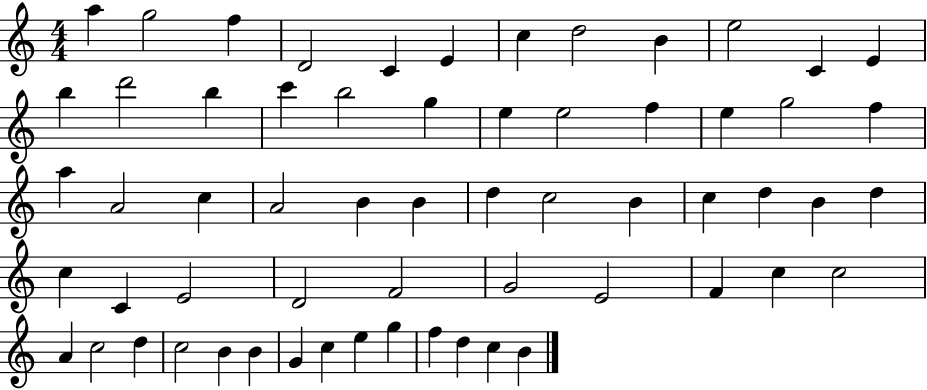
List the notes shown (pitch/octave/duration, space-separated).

A5/q G5/h F5/q D4/h C4/q E4/q C5/q D5/h B4/q E5/h C4/q E4/q B5/q D6/h B5/q C6/q B5/h G5/q E5/q E5/h F5/q E5/q G5/h F5/q A5/q A4/h C5/q A4/h B4/q B4/q D5/q C5/h B4/q C5/q D5/q B4/q D5/q C5/q C4/q E4/h D4/h F4/h G4/h E4/h F4/q C5/q C5/h A4/q C5/h D5/q C5/h B4/q B4/q G4/q C5/q E5/q G5/q F5/q D5/q C5/q B4/q